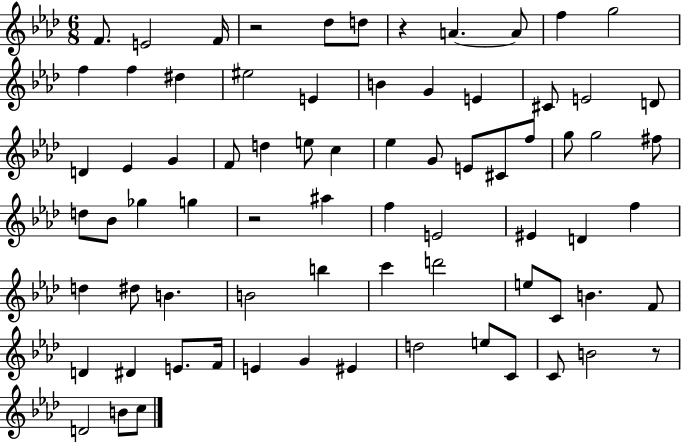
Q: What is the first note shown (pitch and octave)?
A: F4